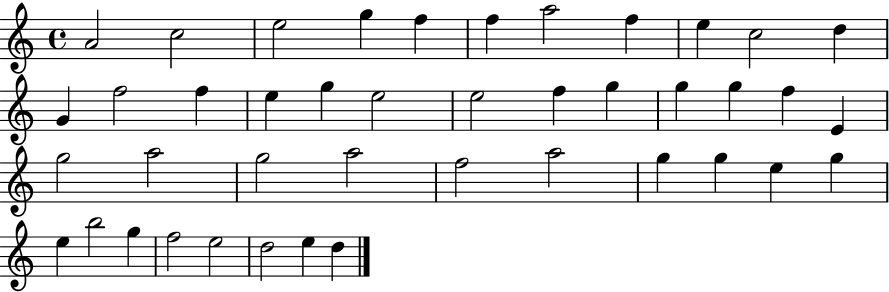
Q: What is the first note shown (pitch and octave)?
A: A4